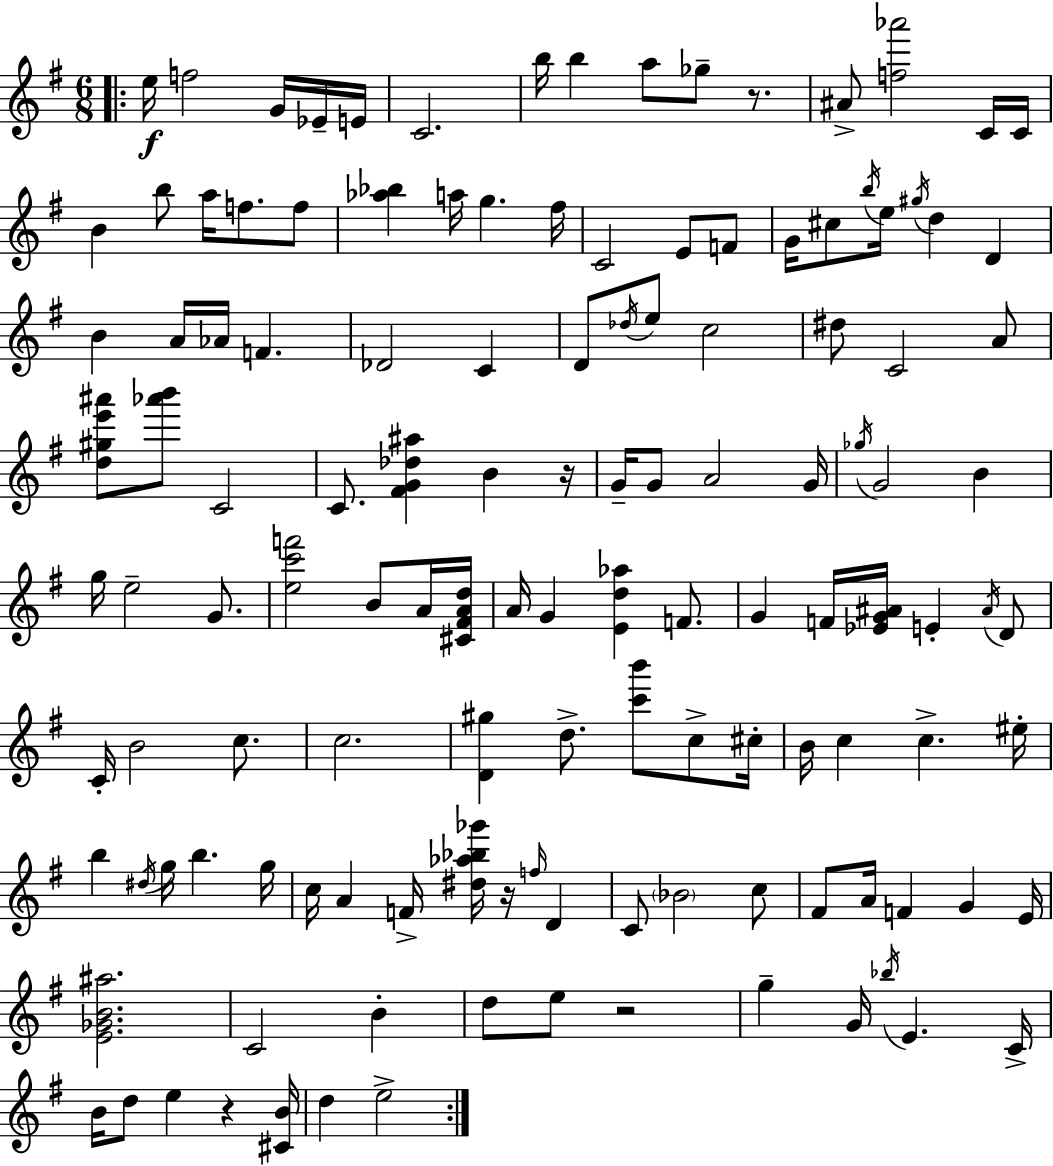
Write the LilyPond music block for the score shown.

{
  \clef treble
  \numericTimeSignature
  \time 6/8
  \key g \major
  \repeat volta 2 { \bar ".|:" e''16\f f''2 g'16 ees'16-- e'16 | c'2. | b''16 b''4 a''8 ges''8-- r8. | ais'8-> <f'' aes'''>2 c'16 c'16 | \break b'4 b''8 a''16 f''8. f''8 | <aes'' bes''>4 a''16 g''4. fis''16 | c'2 e'8 f'8 | g'16 cis''8 \acciaccatura { b''16 } e''16 \acciaccatura { gis''16 } d''4 d'4 | \break b'4 a'16 aes'16 f'4. | des'2 c'4 | d'8 \acciaccatura { des''16 } e''8 c''2 | dis''8 c'2 a'8 | \break <d'' gis'' e''' ais'''>8 <aes''' b'''>8 c'2 | c'8. <fis' g' des'' ais''>4 b'4 r16 | g'16-- g'8 a'2 g'16 | \acciaccatura { ges''16 } g'2 b'4 | \break g''16 e''2-- g'8. | <e'' c''' f'''>2 b'8 a'16 <cis' fis' a' d''>16 | a'16 g'4 <e' d'' aes''>4 f'8. | g'4 f'16 <ees' g' ais'>16 e'4-. \acciaccatura { ais'16 } d'8 | \break c'16-. b'2 c''8. | c''2. | <d' gis''>4 d''8.-> <c''' b'''>8 c''8-> cis''16-. | b'16 c''4 c''4.-> eis''16-. | \break b''4 \acciaccatura { dis''16 } g''16 b''4. g''16 | c''16 a'4 f'16-> <dis'' aes'' bes'' ges'''>16 r16 \grace { f''16 } d'4 | c'8 \parenthesize bes'2 c''8 | fis'8 a'16 f'4 g'4 e'16 | \break <e' ges' b' ais''>2. | c'2 b'4-. | d''8 e''8 r2 | g''4-- g'16 \acciaccatura { bes''16 } e'4. c'16-> | \break b'16 d''8 e''4 r4 <cis' b'>16 | d''4 e''2-> | }
}